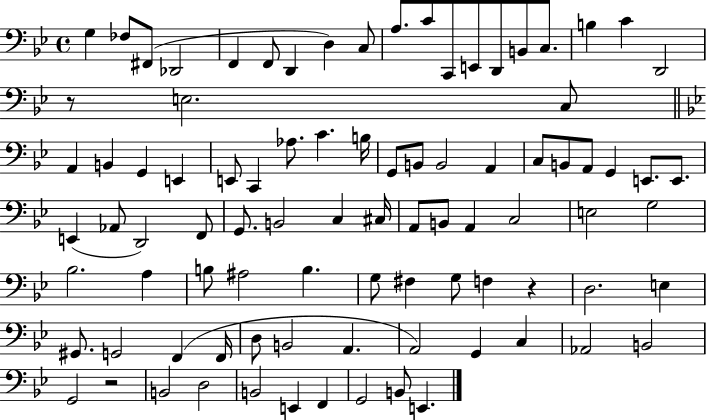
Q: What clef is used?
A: bass